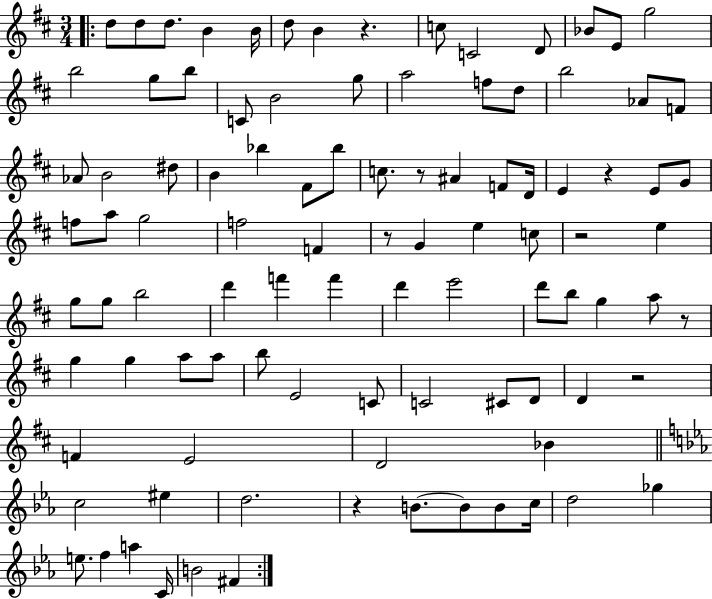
{
  \clef treble
  \numericTimeSignature
  \time 3/4
  \key d \major
  \repeat volta 2 { \bar ".|:" d''8 d''8 d''8. b'4 b'16 | d''8 b'4 r4. | c''8 c'2 d'8 | bes'8 e'8 g''2 | \break b''2 g''8 b''8 | c'8 b'2 g''8 | a''2 f''8 d''8 | b''2 aes'8 f'8 | \break aes'8 b'2 dis''8 | b'4 bes''4 fis'8 bes''8 | c''8. r8 ais'4 f'8 d'16 | e'4 r4 e'8 g'8 | \break f''8 a''8 g''2 | f''2 f'4 | r8 g'4 e''4 c''8 | r2 e''4 | \break g''8 g''8 b''2 | d'''4 f'''4 f'''4 | d'''4 e'''2 | d'''8 b''8 g''4 a''8 r8 | \break g''4 g''4 a''8 a''8 | b''8 e'2 c'8 | c'2 cis'8 d'8 | d'4 r2 | \break f'4 e'2 | d'2 bes'4 | \bar "||" \break \key ees \major c''2 eis''4 | d''2. | r4 b'8.~ b'8 b'8 c''16 | d''2 ges''4 | \break e''8. f''4 a''4 c'16 | b'2 fis'4 | }
}